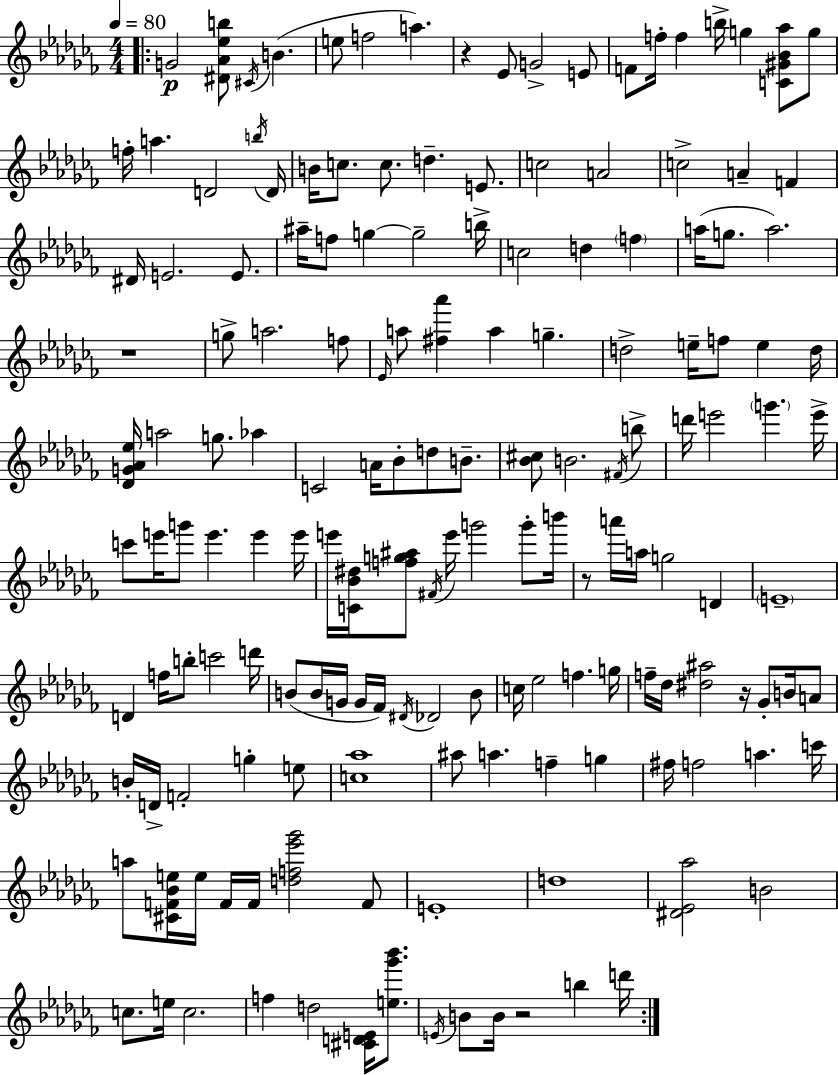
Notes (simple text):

G4/h [D#4,Ab4,Eb5,B5]/e {C#4/s} B4/q. E5/e F5/h A5/q. R/q Eb4/e G4/h E4/e F4/e F5/s F5/q B5/s G5/q [C4,G#4,Bb4,Ab5]/e G5/e F5/s A5/q. D4/h {B5/s} D4/s B4/s C5/e. C5/e. D5/q. E4/e. C5/h A4/h C5/h A4/q F4/q D#4/s E4/h. E4/e. A#5/s F5/e G5/q G5/h B5/s C5/h D5/q F5/q A5/s G5/e. A5/h. R/w G5/e A5/h. F5/e {Eb4/s} A5/e [F#5,Ab6]/q A5/q G5/q. D5/h E5/s F5/e E5/q D5/s [Db4,G4,Ab4,Eb5]/s A5/h G5/e. Ab5/q C4/h A4/s Bb4/e D5/e B4/e. [Bb4,C#5]/e B4/h. {F#4/s} B5/e D6/s E6/h G6/q. E6/s C6/e E6/s G6/e E6/q. E6/q E6/s E6/s [C4,Bb4,D#5]/s [F5,G5,A#5]/e {F#4/s} E6/s G6/h G6/e B6/s R/e A6/s A5/s G5/h D4/q E4/w D4/q F5/s B5/e C6/h D6/s B4/e B4/s G4/s G4/s Fb4/s {D#4/s} Db4/h B4/e C5/s Eb5/h F5/q. G5/s F5/s Db5/s [D#5,A#5]/h R/s Gb4/e B4/s A4/e B4/s D4/s F4/h G5/q E5/e [C5,Ab5]/w A#5/e A5/q. F5/q G5/q F#5/s F5/h A5/q. C6/s A5/e [C#4,F4,Bb4,E5]/s E5/s F4/s F4/s [D5,F5,Eb6,Gb6]/h F4/e E4/w D5/w [D#4,Eb4,Ab5]/h B4/h C5/e. E5/s C5/h. F5/q D5/h [C#4,D4,E4]/s [E5,Gb6,Bb6]/e. {E4/s} B4/e B4/s R/h B5/q D6/s